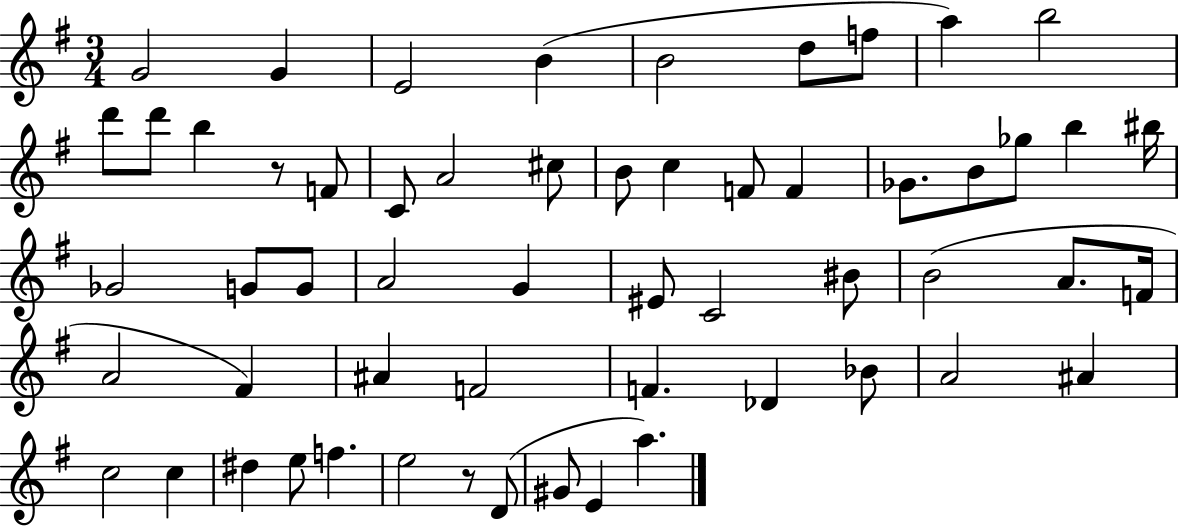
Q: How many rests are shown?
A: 2